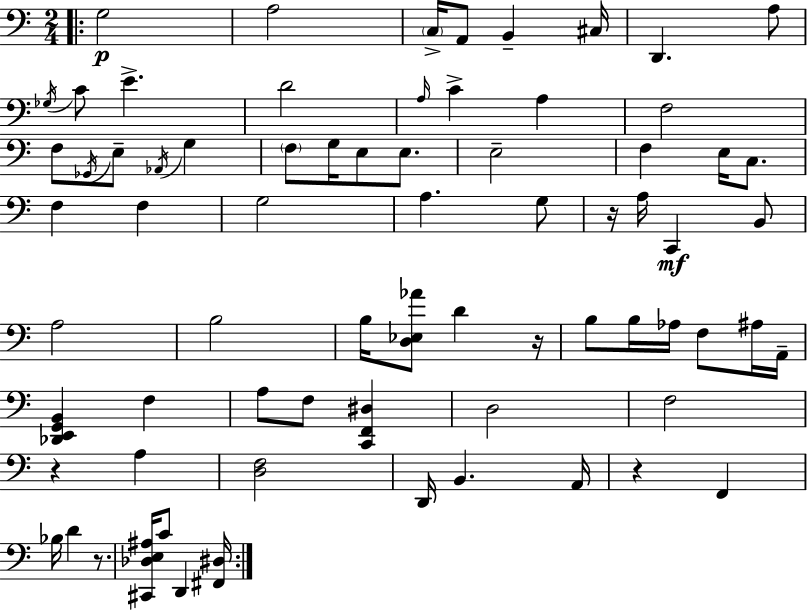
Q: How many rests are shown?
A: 5